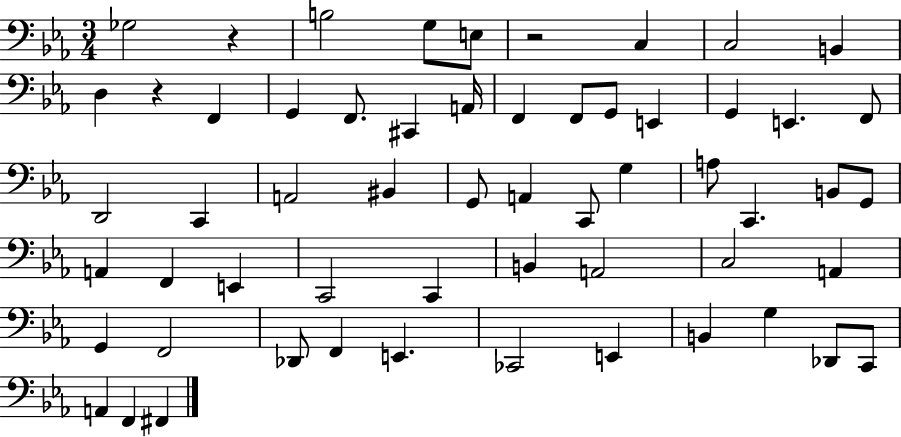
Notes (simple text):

Gb3/h R/q B3/h G3/e E3/e R/h C3/q C3/h B2/q D3/q R/q F2/q G2/q F2/e. C#2/q A2/s F2/q F2/e G2/e E2/q G2/q E2/q. F2/e D2/h C2/q A2/h B#2/q G2/e A2/q C2/e G3/q A3/e C2/q. B2/e G2/e A2/q F2/q E2/q C2/h C2/q B2/q A2/h C3/h A2/q G2/q F2/h Db2/e F2/q E2/q. Cb2/h E2/q B2/q G3/q Db2/e C2/e A2/q F2/q F#2/q